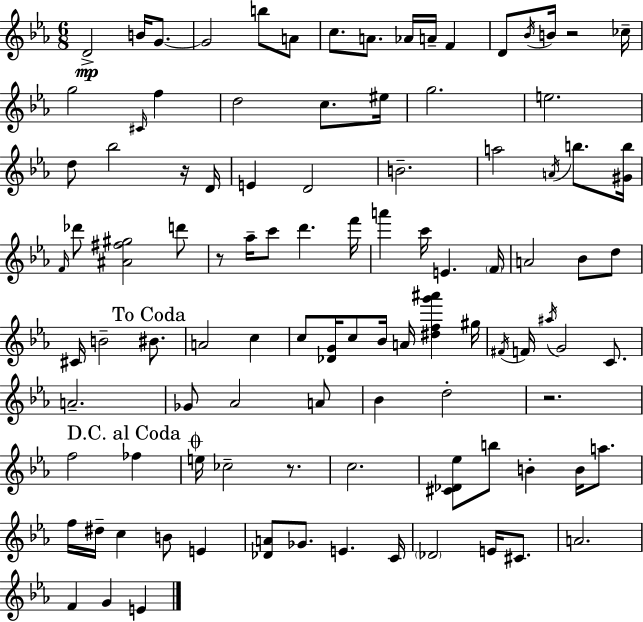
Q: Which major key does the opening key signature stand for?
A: Eb major